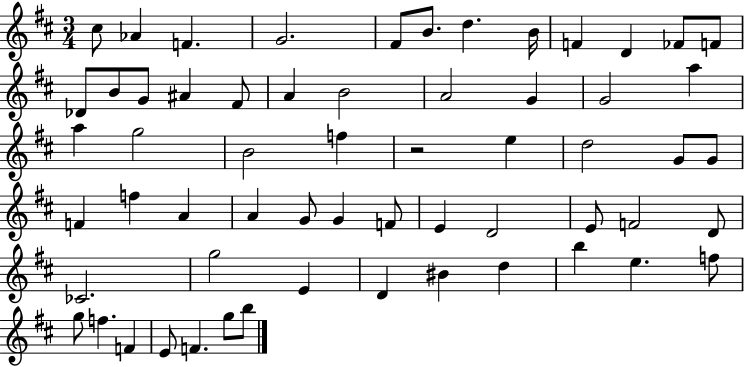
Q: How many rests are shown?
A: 1